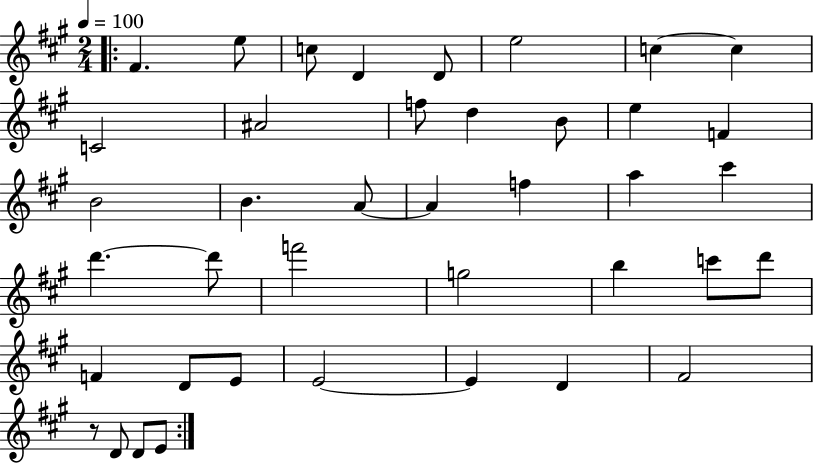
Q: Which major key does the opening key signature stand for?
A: A major